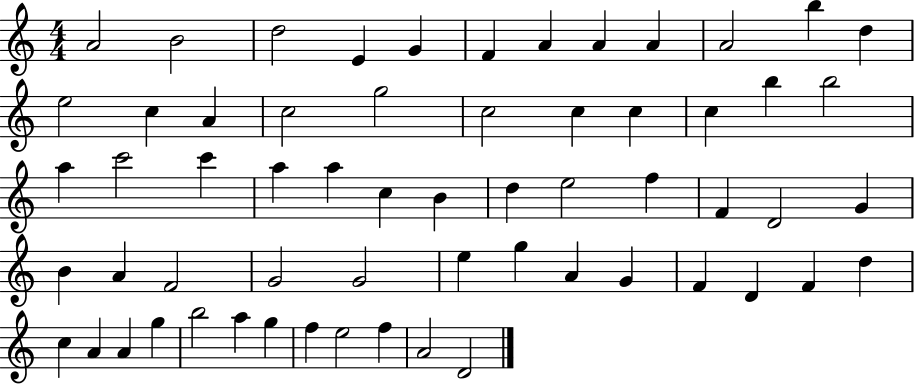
A4/h B4/h D5/h E4/q G4/q F4/q A4/q A4/q A4/q A4/h B5/q D5/q E5/h C5/q A4/q C5/h G5/h C5/h C5/q C5/q C5/q B5/q B5/h A5/q C6/h C6/q A5/q A5/q C5/q B4/q D5/q E5/h F5/q F4/q D4/h G4/q B4/q A4/q F4/h G4/h G4/h E5/q G5/q A4/q G4/q F4/q D4/q F4/q D5/q C5/q A4/q A4/q G5/q B5/h A5/q G5/q F5/q E5/h F5/q A4/h D4/h